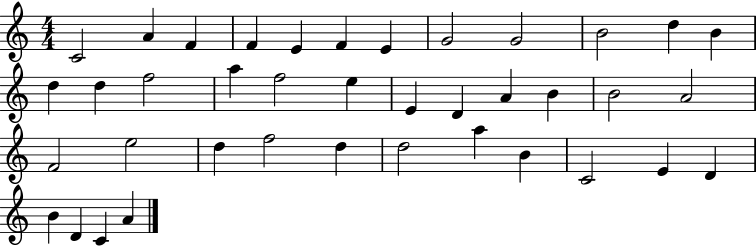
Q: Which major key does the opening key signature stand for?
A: C major